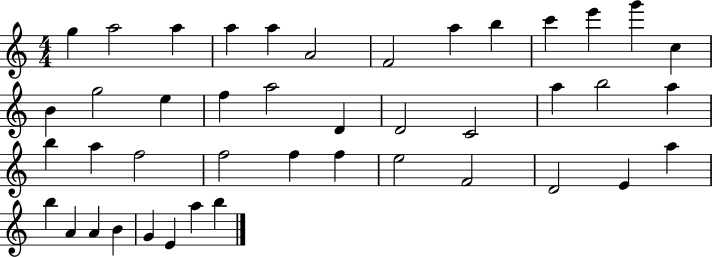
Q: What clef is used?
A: treble